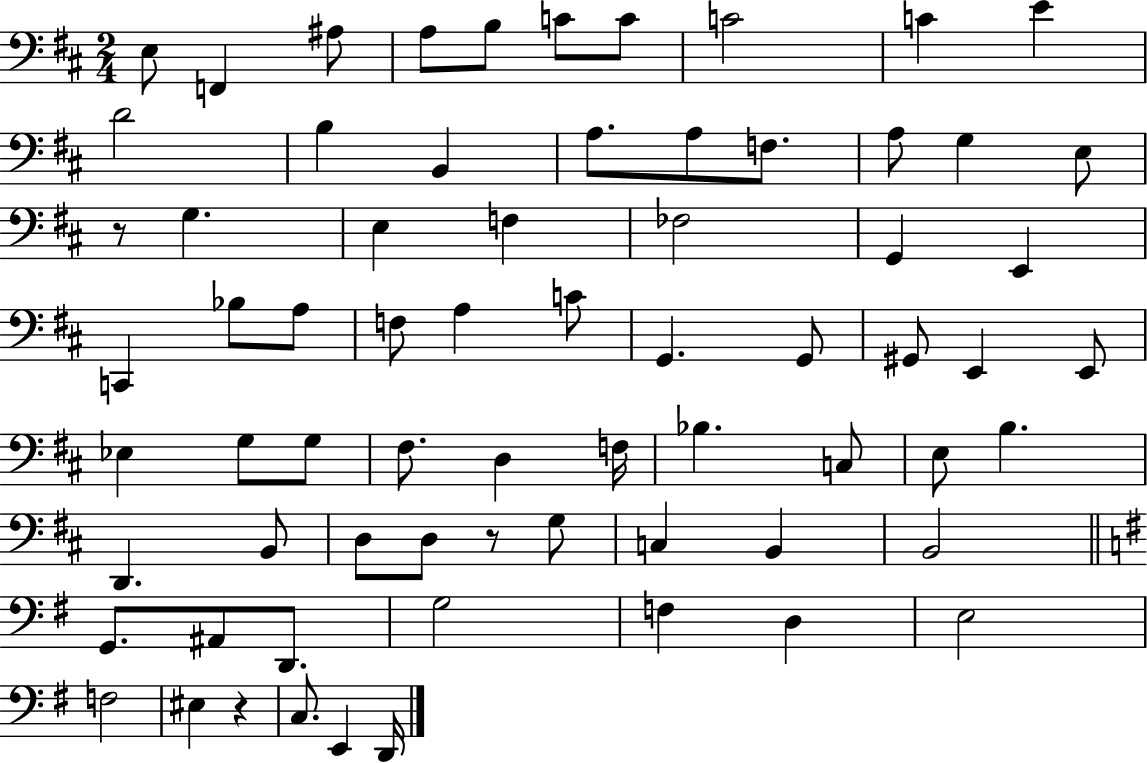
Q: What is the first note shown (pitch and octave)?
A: E3